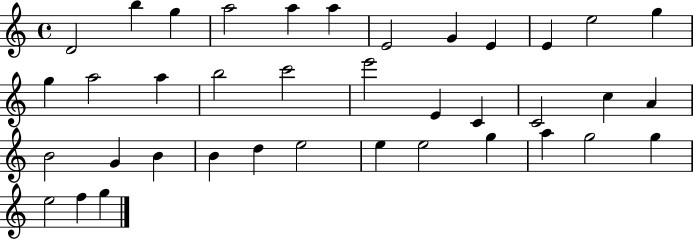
D4/h B5/q G5/q A5/h A5/q A5/q E4/h G4/q E4/q E4/q E5/h G5/q G5/q A5/h A5/q B5/h C6/h E6/h E4/q C4/q C4/h C5/q A4/q B4/h G4/q B4/q B4/q D5/q E5/h E5/q E5/h G5/q A5/q G5/h G5/q E5/h F5/q G5/q